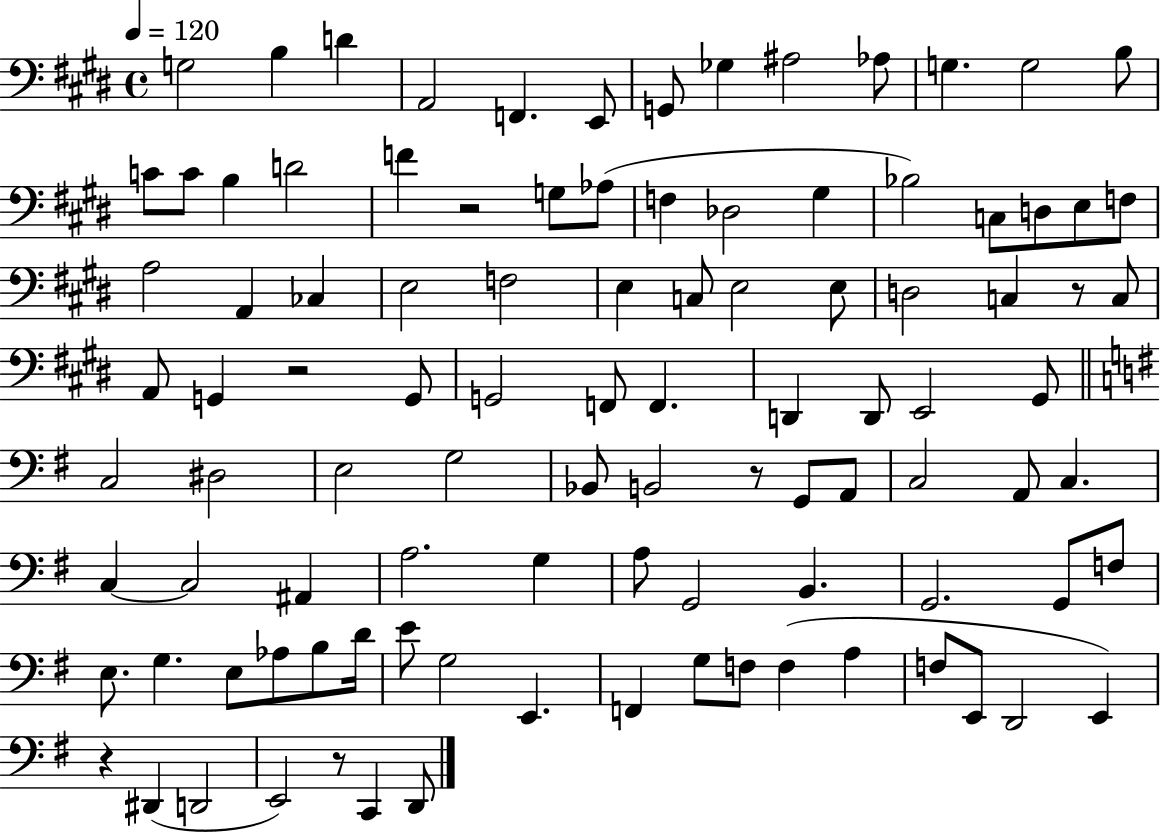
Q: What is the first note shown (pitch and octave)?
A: G3